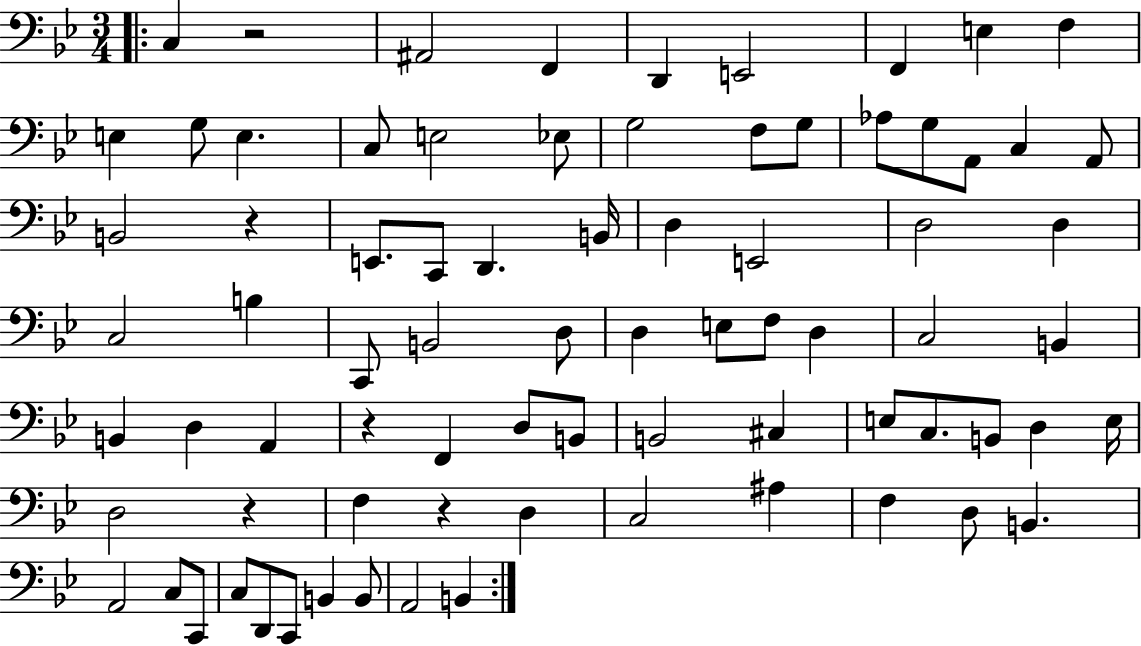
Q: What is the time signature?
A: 3/4